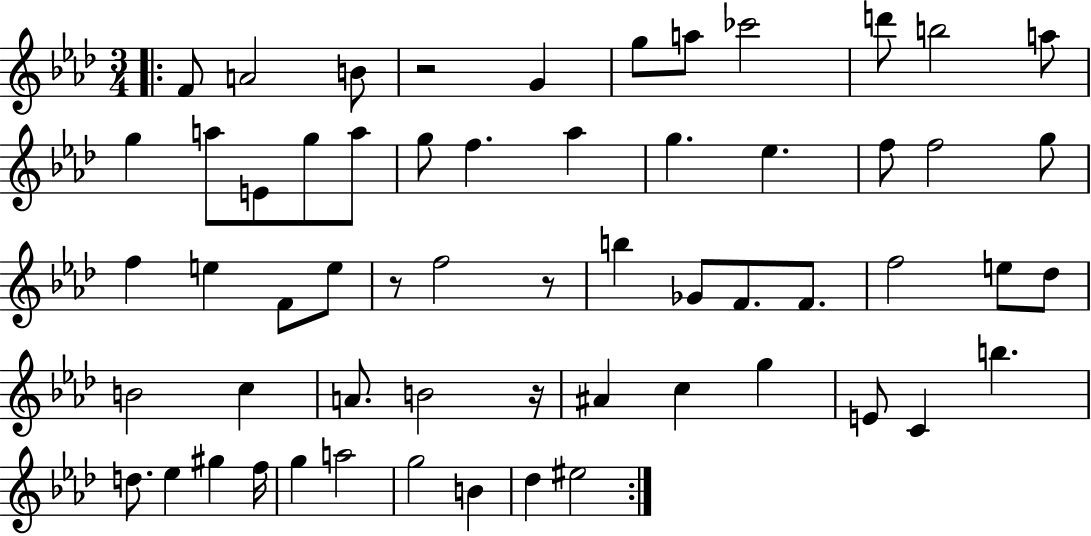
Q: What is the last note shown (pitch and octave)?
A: E#5